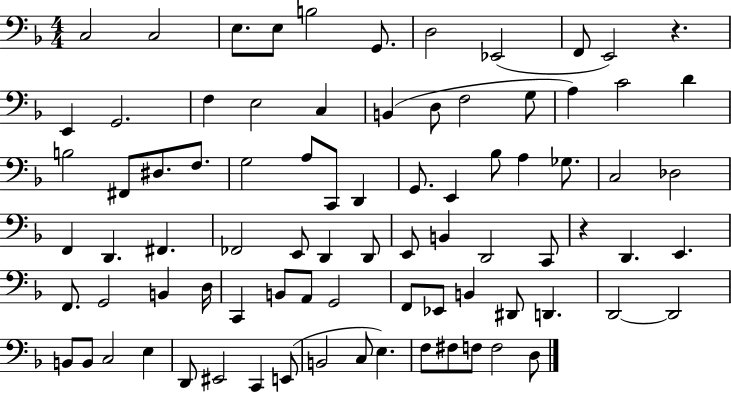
C3/h C3/h E3/e. E3/e B3/h G2/e. D3/h Eb2/h F2/e E2/h R/q. E2/q G2/h. F3/q E3/h C3/q B2/q D3/e F3/h G3/e A3/q C4/h D4/q B3/h F#2/e D#3/e. F3/e. G3/h A3/e C2/e D2/q G2/e. E2/q Bb3/e A3/q Gb3/e. C3/h Db3/h F2/q D2/q. F#2/q. Fb2/h E2/e D2/q D2/e E2/e B2/q D2/h C2/e R/q D2/q. E2/q. F2/e. G2/h B2/q D3/s C2/q B2/e A2/e G2/h F2/e Eb2/e B2/q D#2/e D2/q. D2/h D2/h B2/e B2/e C3/h E3/q D2/e E#2/h C2/q E2/e B2/h C3/e E3/q. F3/e F#3/e F3/e F3/h D3/e